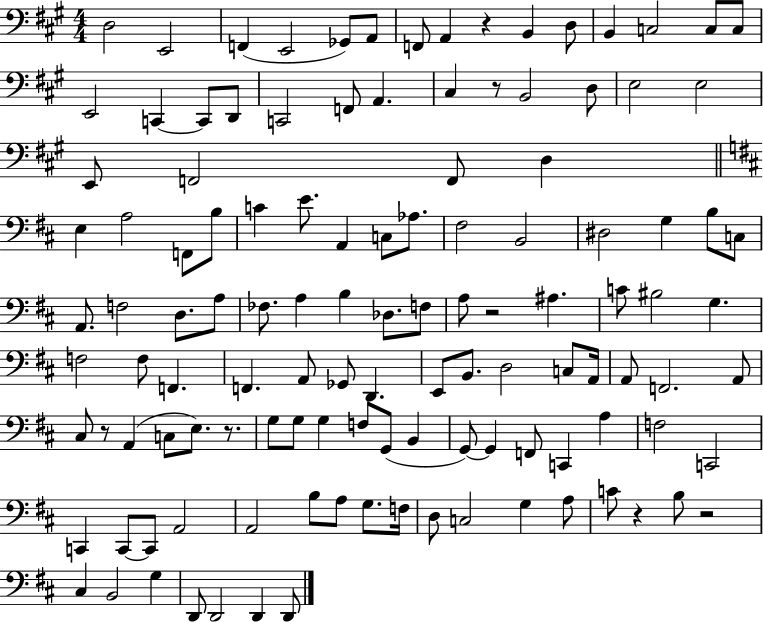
D3/h E2/h F2/q E2/h Gb2/e A2/e F2/e A2/q R/q B2/q D3/e B2/q C3/h C3/e C3/e E2/h C2/q C2/e D2/e C2/h F2/e A2/q. C#3/q R/e B2/h D3/e E3/h E3/h E2/e F2/h F2/e D3/q E3/q A3/h F2/e B3/e C4/q E4/e. A2/q C3/e Ab3/e. F#3/h B2/h D#3/h G3/q B3/e C3/e A2/e. F3/h D3/e. A3/e Fb3/e. A3/q B3/q Db3/e. F3/e A3/e R/h A#3/q. C4/e B#3/h G3/q. F3/h F3/e F2/q. F2/q. A2/e Gb2/e D2/q. E2/e B2/e. D3/h C3/e A2/s A2/e F2/h. A2/e C#3/e R/e A2/q C3/e E3/e. R/e. G3/e G3/e G3/q F3/e G2/e B2/q G2/e G2/q F2/e C2/q A3/q F3/h C2/h C2/q C2/e C2/e A2/h A2/h B3/e A3/e G3/e. F3/s D3/e C3/h G3/q A3/e C4/e R/q B3/e R/h C#3/q B2/h G3/q D2/e D2/h D2/q D2/e